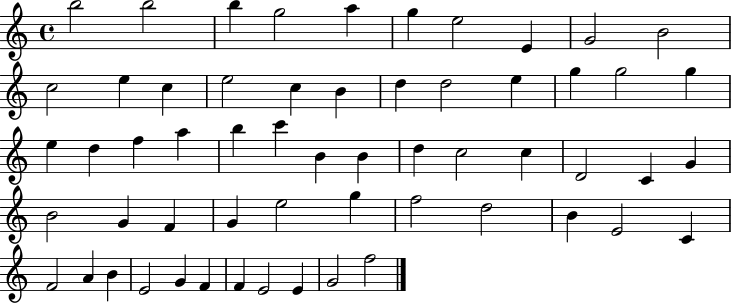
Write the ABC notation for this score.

X:1
T:
M:C
L:1/8
K:C
b4 b4 | b2 g4 a2 | g2 e4 E2 | G4 B4 |
c4 e2 c2 | e4 c2 B2 | d2 d4 e2 | g2 g4 g2 |
e2 d2 f2 a2 | b2 c'2 B2 B2 | d2 c4 c2 | D4 C2 G2 |
B4 G2 F2 | G2 e4 g2 | f4 d4 | B2 E4 C2 |
F4 A2 B2 | E4 G2 F2 | F2 E4 E2 | G4 f4 |]